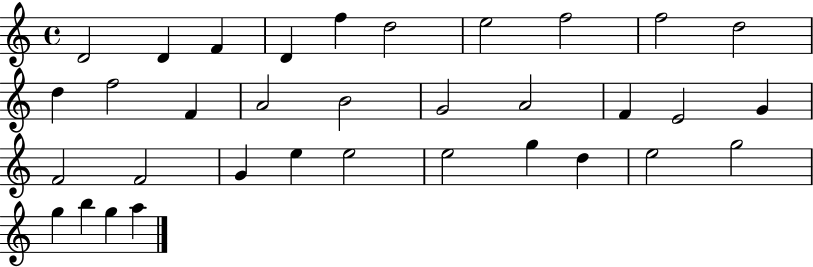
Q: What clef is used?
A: treble